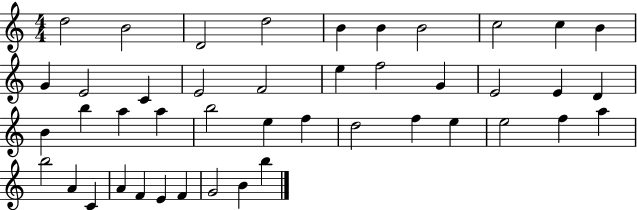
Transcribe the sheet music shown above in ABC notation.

X:1
T:
M:4/4
L:1/8
K:C
d4 B4 | D4 d4 | B2 B2 B4 | c4 c2 B2 |
G2 E4 C2 | E4 F4 | e2 f4 G2 | E4 E2 D2 |
B2 b2 a2 a2 | b4 e2 f2 | d4 f2 e2 | e4 f2 a2 |
b4 A2 C2 | A2 F2 E2 F2 | G4 B2 b2 |]